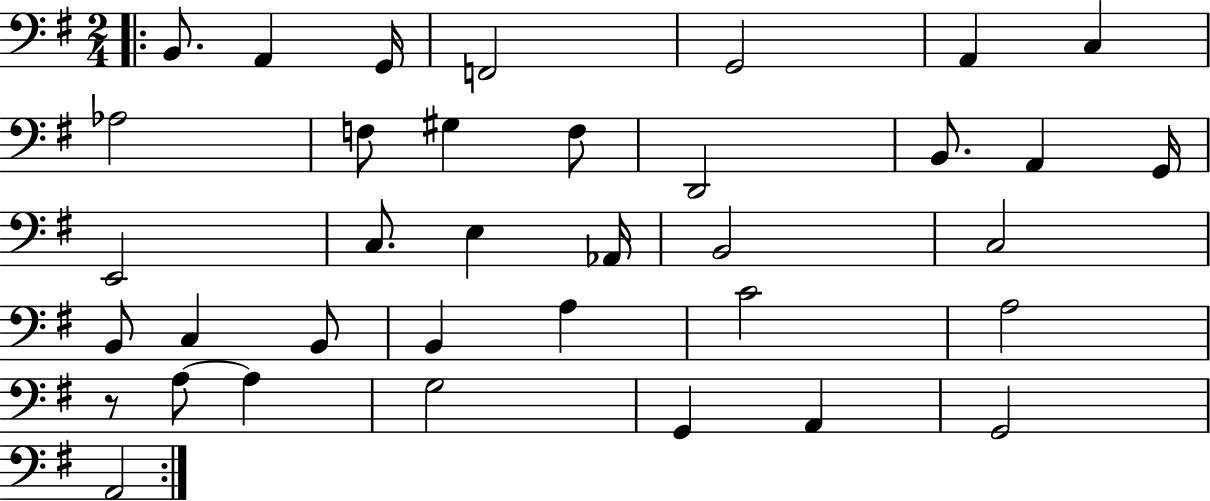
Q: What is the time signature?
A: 2/4